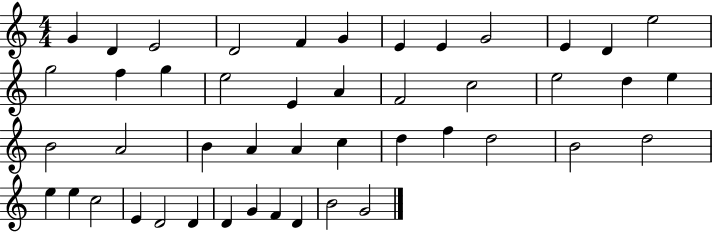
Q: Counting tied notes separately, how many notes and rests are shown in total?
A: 46